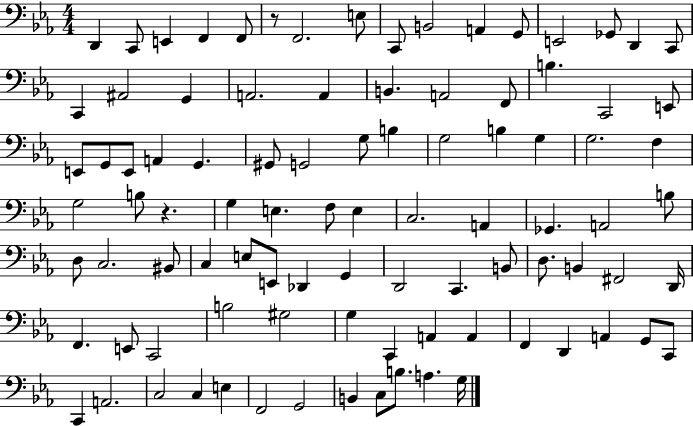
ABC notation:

X:1
T:
M:4/4
L:1/8
K:Eb clef=bass
D,,2 C,, =E,,2 F,,2 F,, | z F,,6 =E, | C,, =B,,4 =A,,2 G,, | =E,,4 _G,, D,,2 C,, |
C,,2 ^A,,4 G,,2 | =A,,6 =A,,2 | =B,,3 =A,,4 F,, | =B,3 C,,4 =E,, |
=E,, G,, =E,, =A,,2 G,,3 | ^G,, =G,,4 =G, =B,2 | G,4 =B,2 G,2 | G,6 F,2 |
G,4 =B, z3 | G,2 =E,3 F, =E,2 | C,6 =A,,2 | _G,,3 =A,,4 =B, |
D, C,6 ^B,, | C,2 =E, =E,, _D,,2 G,,2 | D,,4 C,,3 =B,, | D,3/2 =B,,2 ^F,,4 D,,/2 |
F,,3 =E,, C,,4 | =B,4 ^G,4 | G,2 C,,2 =A,,2 =A,,2 | F,,2 D,,2 =A,,2 G,, C,, |
C,,2 =A,,6 | C,4 C,2 =E,2 | F,,4 G,,4 | =B,,2 C, =B,3/2 =A,3 G,/2 |]